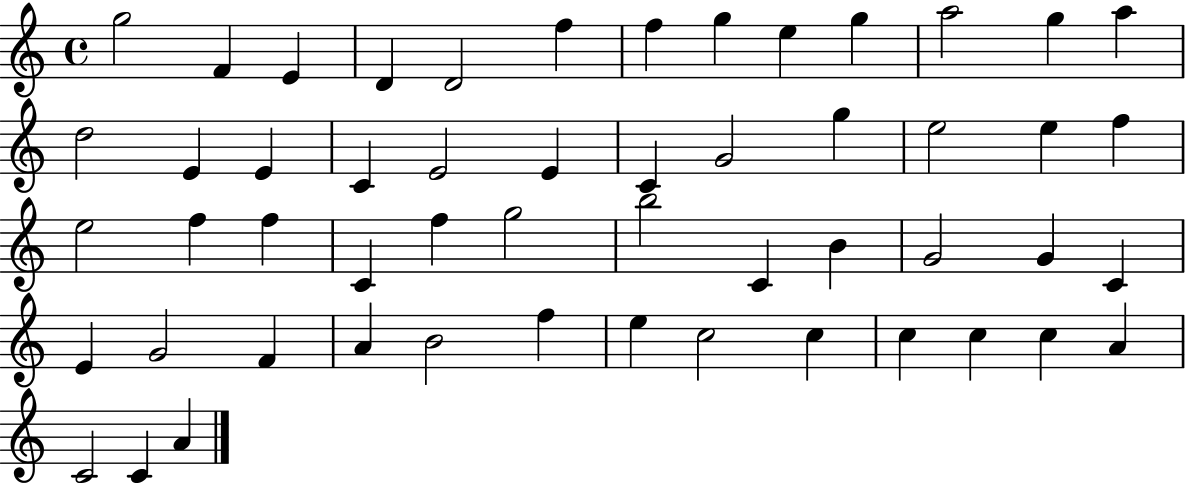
{
  \clef treble
  \time 4/4
  \defaultTimeSignature
  \key c \major
  g''2 f'4 e'4 | d'4 d'2 f''4 | f''4 g''4 e''4 g''4 | a''2 g''4 a''4 | \break d''2 e'4 e'4 | c'4 e'2 e'4 | c'4 g'2 g''4 | e''2 e''4 f''4 | \break e''2 f''4 f''4 | c'4 f''4 g''2 | b''2 c'4 b'4 | g'2 g'4 c'4 | \break e'4 g'2 f'4 | a'4 b'2 f''4 | e''4 c''2 c''4 | c''4 c''4 c''4 a'4 | \break c'2 c'4 a'4 | \bar "|."
}